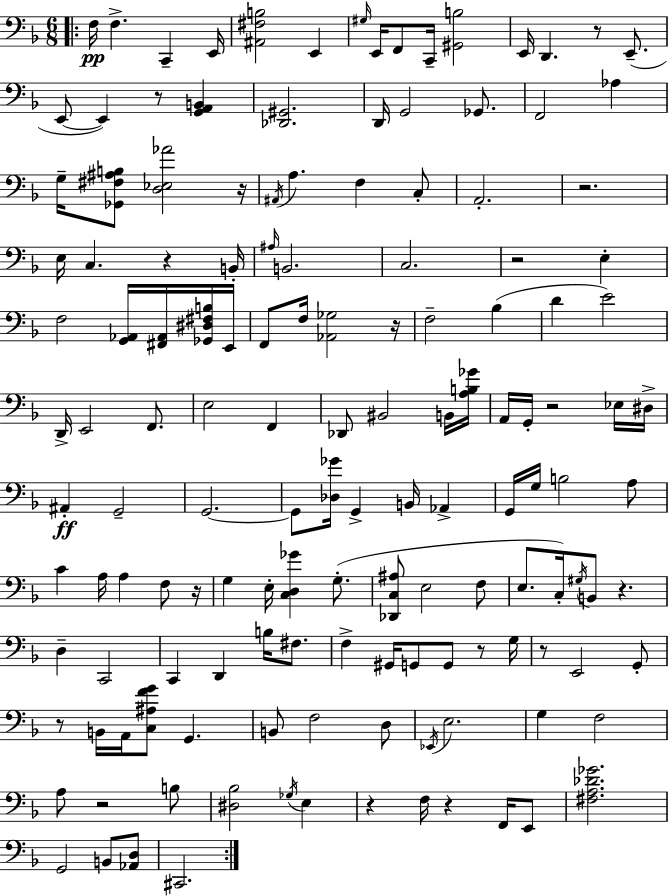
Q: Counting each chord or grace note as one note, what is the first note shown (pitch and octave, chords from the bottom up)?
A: F3